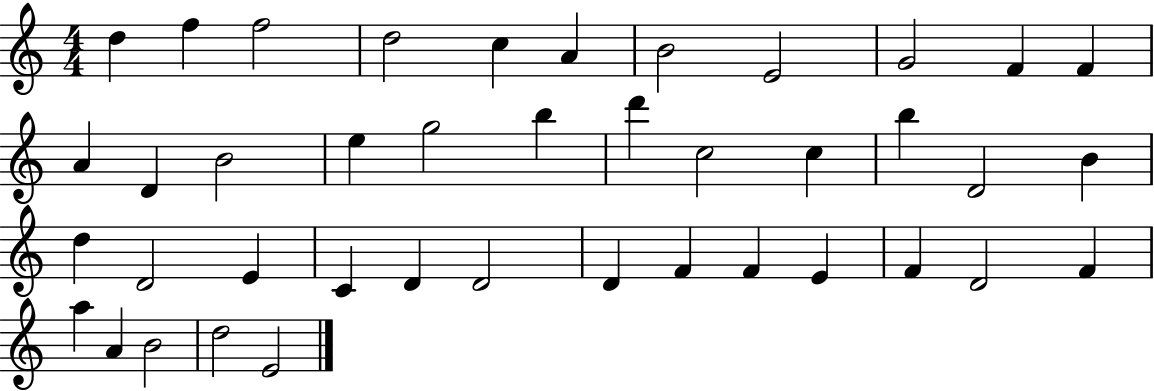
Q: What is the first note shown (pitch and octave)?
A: D5